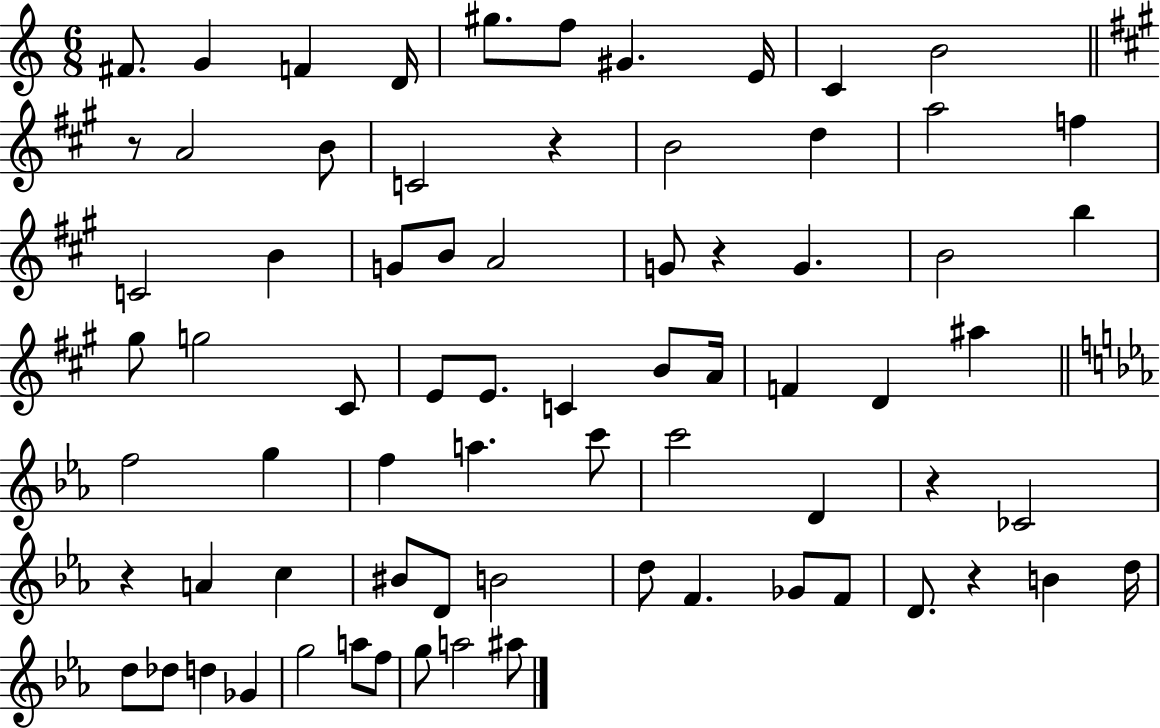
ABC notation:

X:1
T:
M:6/8
L:1/8
K:C
^F3/2 G2 =F2 D/2 | ^g3/2 f ^G3 E/2 | C2 B4 ||
K:A
z A4 B | =C4 z2 | B4 d2 | a4 =f2 |
=C4 B2 | =G B A4 | =G z2 =G3 | B4 b2 |
g =g4 C | E E3/2 =C2 B A/2 | =F2 D2 ^a2 ||
K:Eb
f4 g2 | f2 =a3 c' | c'4 D2 | z2 _C4 |
z2 =A2 c2 | ^B D =B4 | d F3 _G F | D3/2 z2 =B2 d/2 |
d _d =d2 _G2 | g4 =a f | g =a4 ^a |]